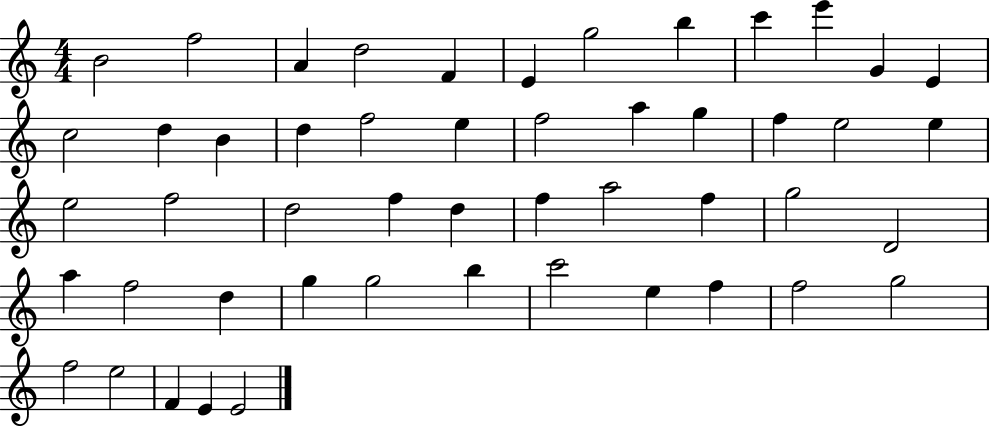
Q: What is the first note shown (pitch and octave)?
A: B4